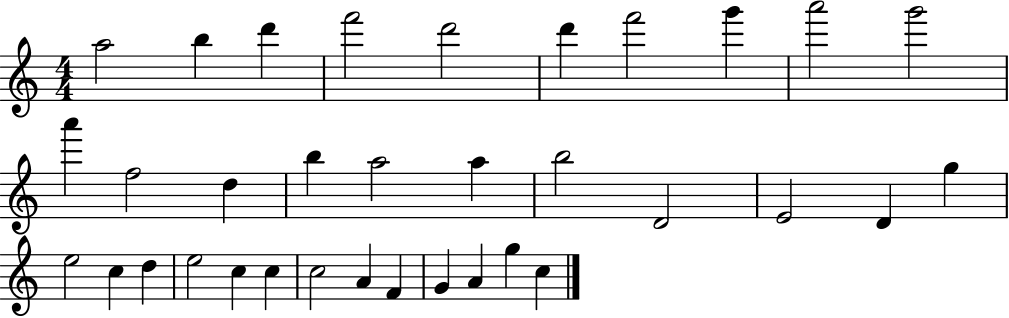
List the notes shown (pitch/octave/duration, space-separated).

A5/h B5/q D6/q F6/h D6/h D6/q F6/h G6/q A6/h G6/h A6/q F5/h D5/q B5/q A5/h A5/q B5/h D4/h E4/h D4/q G5/q E5/h C5/q D5/q E5/h C5/q C5/q C5/h A4/q F4/q G4/q A4/q G5/q C5/q